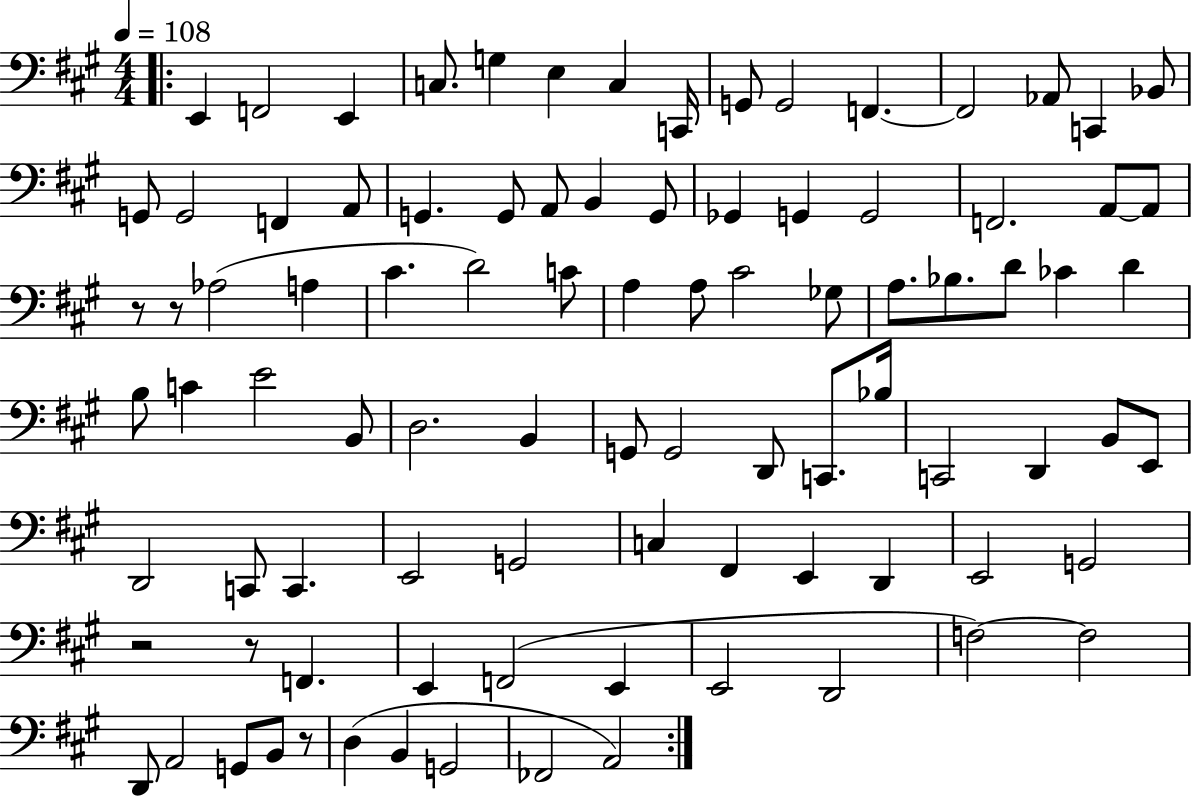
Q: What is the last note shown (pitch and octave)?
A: A2